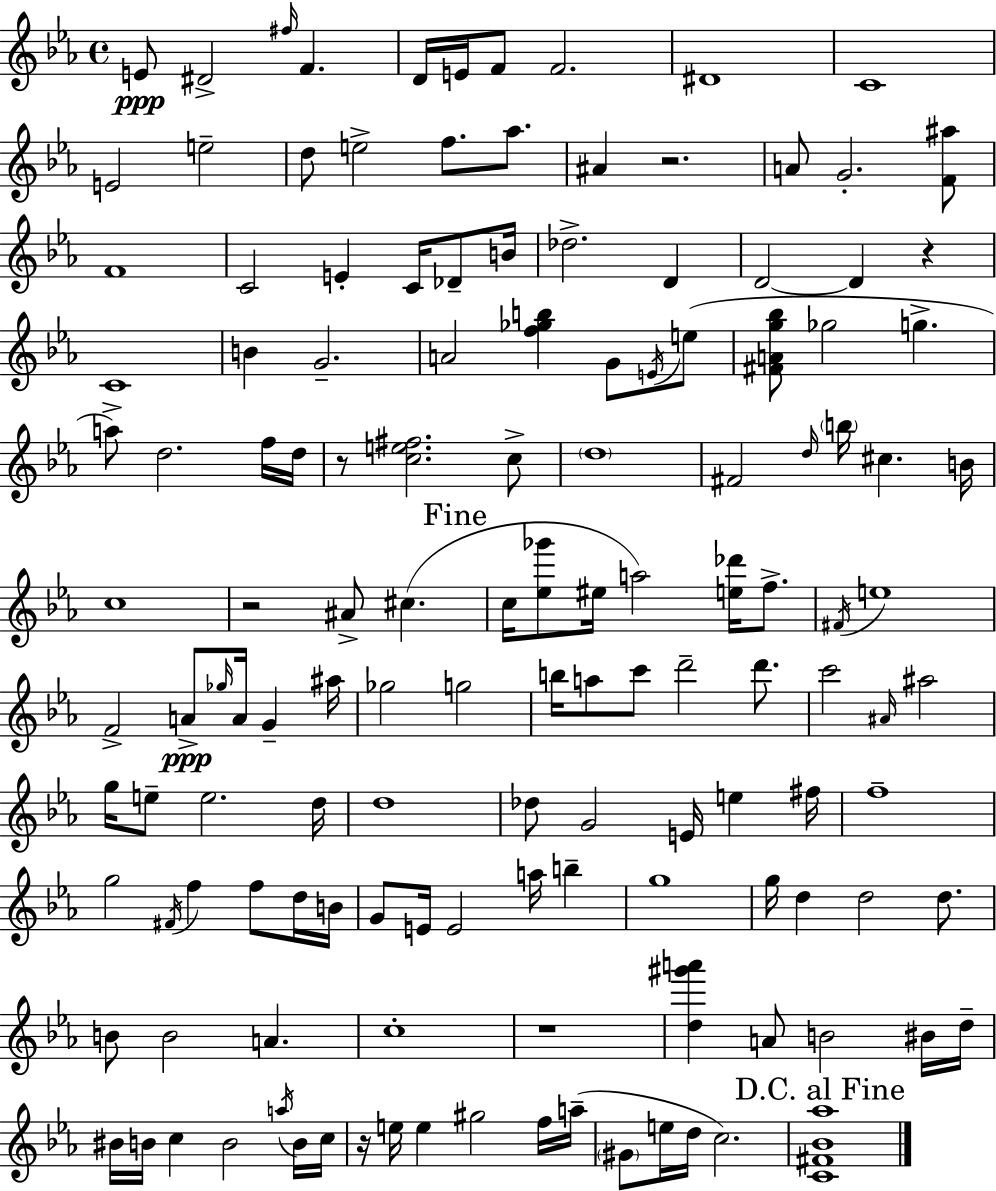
{
  \clef treble
  \time 4/4
  \defaultTimeSignature
  \key ees \major
  e'8\ppp dis'2-> \grace { fis''16 } f'4. | d'16 e'16 f'8 f'2. | dis'1 | c'1 | \break e'2 e''2-- | d''8 e''2-> f''8. aes''8. | ais'4 r2. | a'8 g'2.-. <f' ais''>8 | \break f'1 | c'2 e'4-. c'16 des'8-- b'16 | des''2.-> d'4 | d'2~ d'4 r4 | \break c'1 | b'4 g'2.-- | a'2 <f'' ges'' b''>4 g'8 \acciaccatura { e'16 }( e''8 | <fis' a' g'' bes''>8 ges''2 g''4.-> | \break a''8->) d''2. f''16 d''16 | r8 <c'' e'' fis''>2. c''8-> | \parenthesize d''1 | fis'2 \grace { d''16 } \parenthesize b''16 cis''4. b'16 | \break c''1 | r2 ais'8-> cis''4.( | \once \override Score.RehearsalMark.break-visibility = #begin-of-line-invisible \once \override Score.RehearsalMark.self-alignment-X = #RIGHT \mark "Fine" c''16 <ees'' ges'''>8 eis''16 a''2) <e'' des'''>16 f''8.-> | \acciaccatura { fis'16 } e''1 | \break f'2-> a'8->\ppp \grace { ges''16 } a'16 g'4-- ais''16 | ges''2 g''2 | b''16 a''8 c'''8 d'''2-- d'''8. | c'''2 \grace { ais'16 } ais''2 | \break g''16 e''8-- e''2. d''16 | d''1 | des''8 g'2 e'16 e''4 fis''16 | f''1-- | \break g''2 \acciaccatura { fis'16 } f''4 f''8 d''16 b'16 | g'8 e'16 e'2 a''16 b''4-- | g''1 | g''16 d''4 d''2 d''8. | \break b'8 b'2 a'4. | c''1-. | r1 | <d'' gis''' a'''>4 a'8 b'2 bis'16 d''16-- | \break bis'16 b'16 c''4 b'2 \acciaccatura { a''16 } b'16 c''16 | r16 e''16 e''4 gis''2 f''16 a''16--( | \parenthesize gis'8 e''16 d''16 c''2.) | <c' fis' bes' aes''>1 | \break \once \override Score.RehearsalMark.break-visibility = #begin-of-line-invisible \once \override Score.RehearsalMark.self-alignment-X = #RIGHT \mark "D.C. al Fine" \bar "|."
}